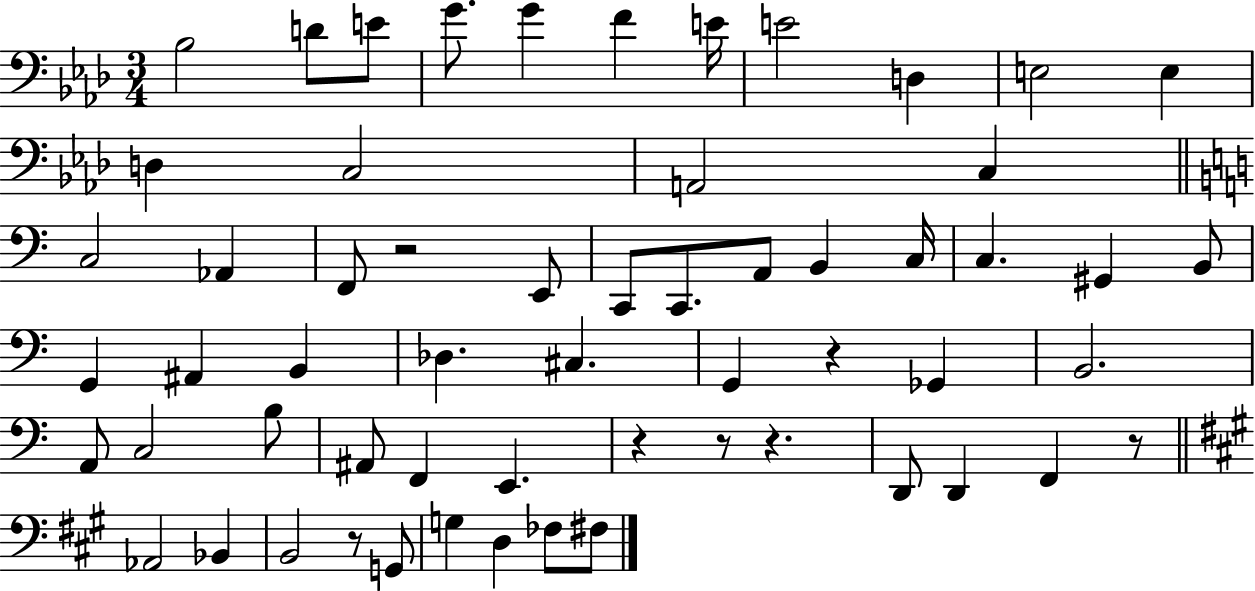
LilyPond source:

{
  \clef bass
  \numericTimeSignature
  \time 3/4
  \key aes \major
  bes2 d'8 e'8 | g'8. g'4 f'4 e'16 | e'2 d4 | e2 e4 | \break d4 c2 | a,2 c4 | \bar "||" \break \key c \major c2 aes,4 | f,8 r2 e,8 | c,8 c,8. a,8 b,4 c16 | c4. gis,4 b,8 | \break g,4 ais,4 b,4 | des4. cis4. | g,4 r4 ges,4 | b,2. | \break a,8 c2 b8 | ais,8 f,4 e,4. | r4 r8 r4. | d,8 d,4 f,4 r8 | \break \bar "||" \break \key a \major aes,2 bes,4 | b,2 r8 g,8 | g4 d4 fes8 fis8 | \bar "|."
}